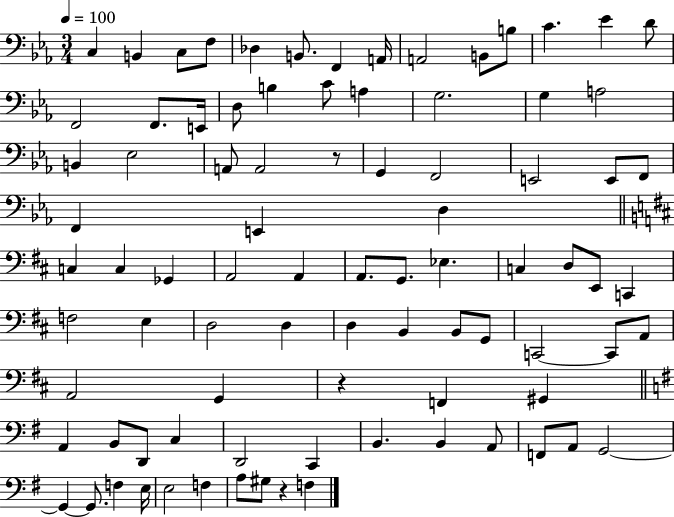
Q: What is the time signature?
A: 3/4